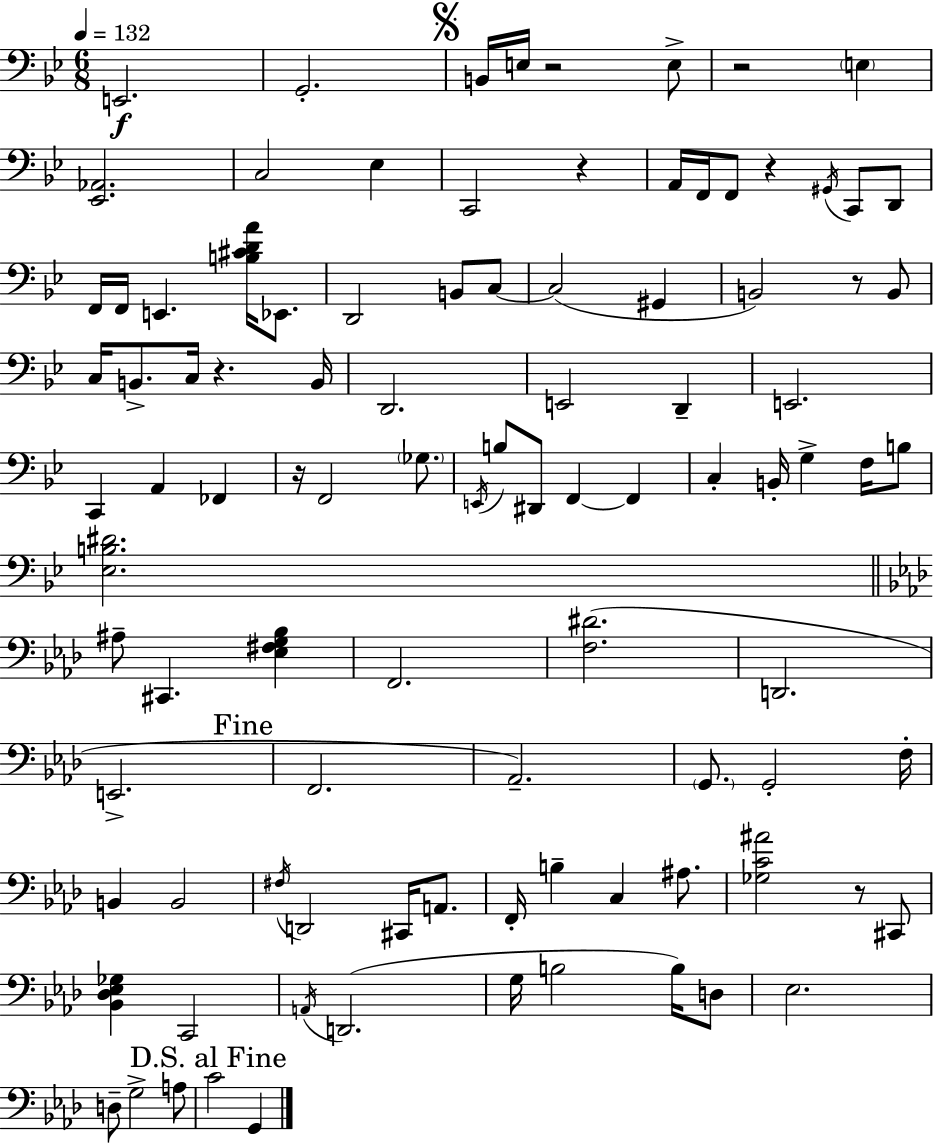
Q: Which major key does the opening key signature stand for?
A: Bb major